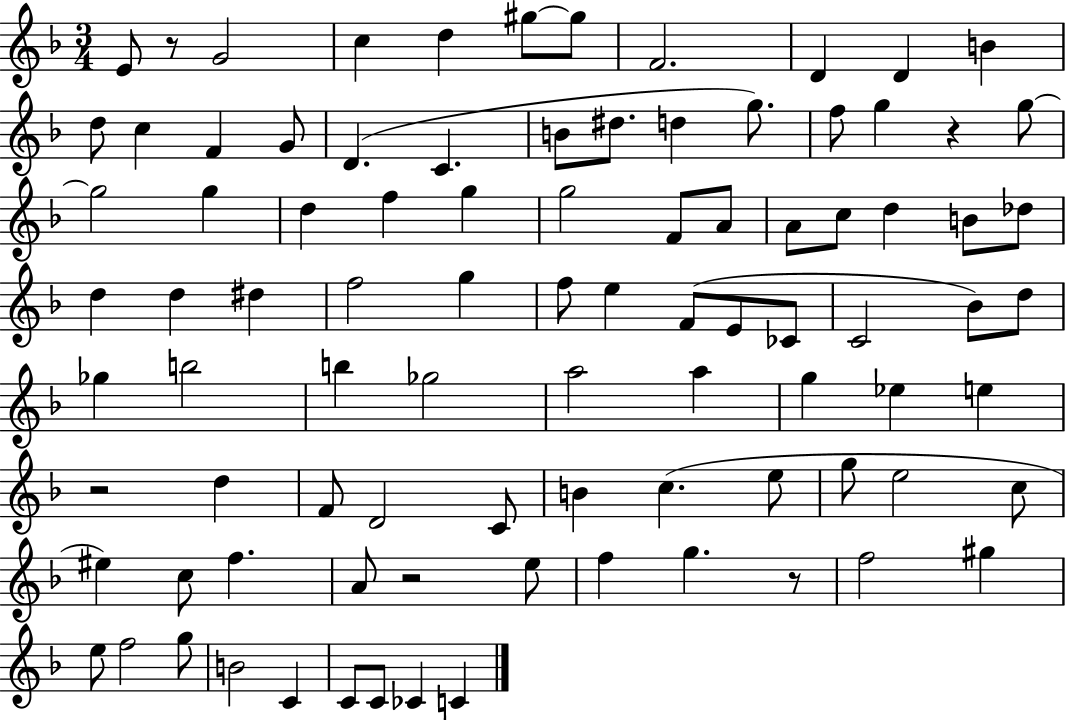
X:1
T:
M:3/4
L:1/8
K:F
E z G4 | c2 d2 ^g- ^g | F6 | D2 D2 =B2 |
d c2 F2 G | (D3 C3 | =B ^d3/2 =d2 g3/2) | f g2 z2 g- |
g4 g2 | d2 f2 g2 | g4 F A | A c d2 =B _d |
d2 d2 ^d2 | f4 g2 | f e2 (F E _C | C4 B) d |
_g2 =b4 | =b2 _g4 | a4 a2 | g2 _e2 =e2 |
z4 d2 | F D4 C | =B2 (c3 e | g e4 c |
^e2) c f3 | A z4 e | f2 g3 z | f4 ^g2 |
e f4 g | =B4 C2 | C C _C2 =C2 |]